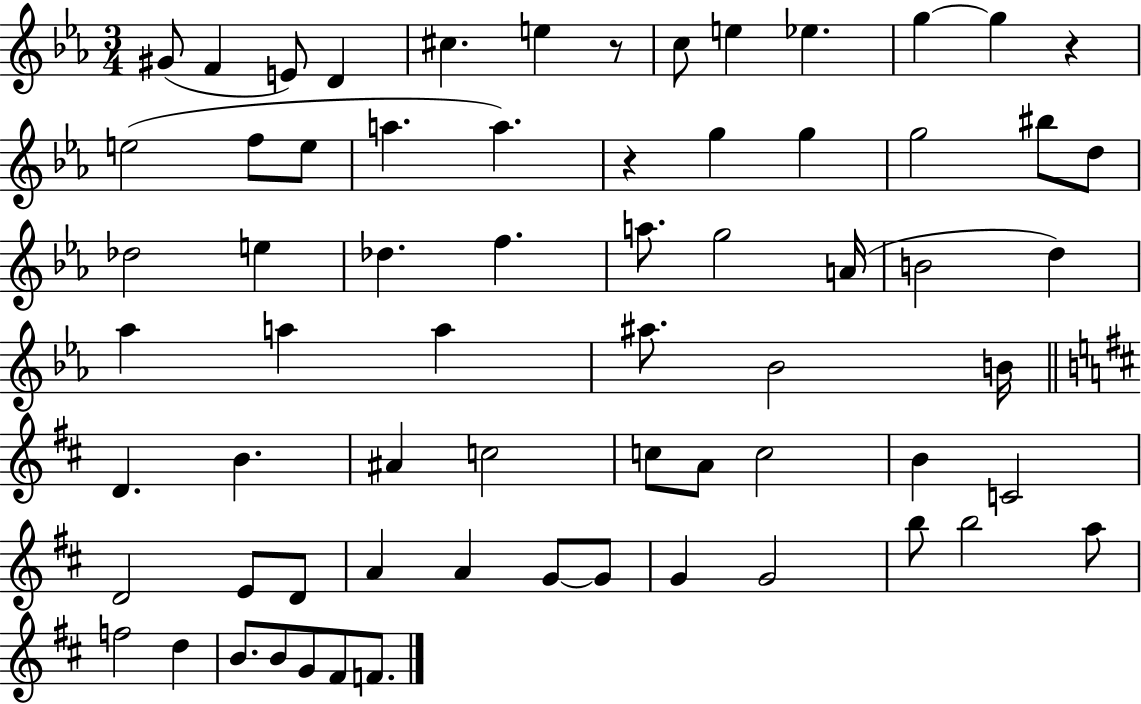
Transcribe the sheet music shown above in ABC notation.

X:1
T:
M:3/4
L:1/8
K:Eb
(^G F2 =E) D2 | ^c3 =e2 z | c =e2 _e3 | g2- g2 z2 |
(=e4 f =e | =a3 =a3) | z2 g2 g2 | g4 ^b d |
_d4 =e2 | _d3 f3 | =a3/2 g4 (=A/2 | =B4 d2) |
a2 =a2 =a2 | ^a3/2 B4 =B/2 ||
K:D
D3 B3 | ^A2 =c4 | =c A =c4 | B2 =C4 |
D4 E D | A2 A2 G- G | G2 G4 | b b4 a |
=f4 d2 | B3/2 B G F =F3/2 |]